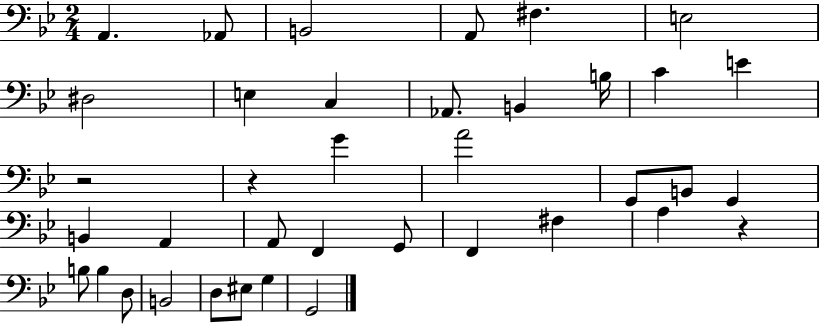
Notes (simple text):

A2/q. Ab2/e B2/h A2/e F#3/q. E3/h D#3/h E3/q C3/q Ab2/e. B2/q B3/s C4/q E4/q R/h R/q G4/q A4/h G2/e B2/e G2/q B2/q A2/q A2/e F2/q G2/e F2/q F#3/q A3/q R/q B3/e B3/q D3/e B2/h D3/e E#3/e G3/q G2/h